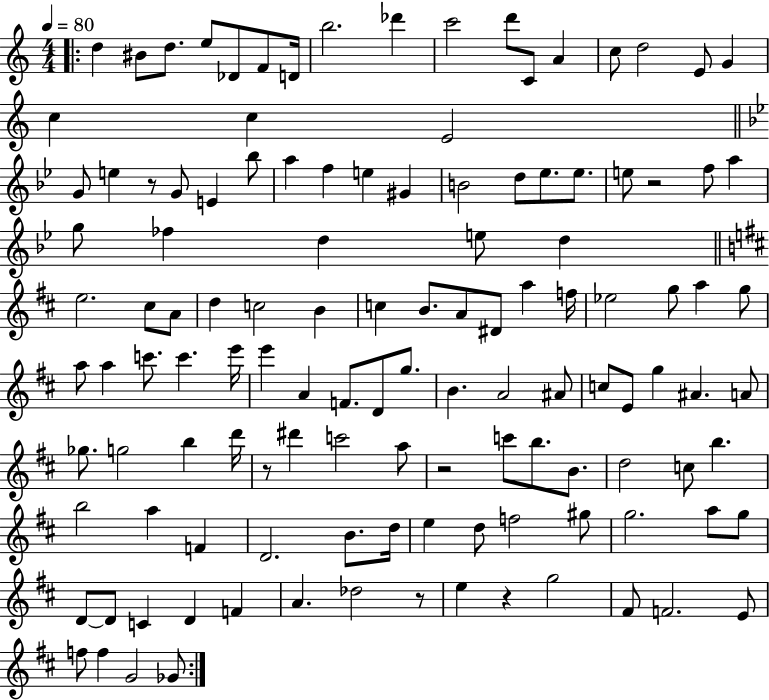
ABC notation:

X:1
T:
M:4/4
L:1/8
Q:1/4=80
K:C
|: d2 ^B d3/2 e _D F =D/2 | b6 _d'2 | c'4 d' C A2 | c d4 E G2 |
c2 c2 E4 ||
K:Bb
G =e2 z G =E2 b | a2 f2 =e2 ^G2 | =B4 d e3/2 e3/2 | =e z4 f a2 |
g _f2 d2 =e d2 ||
K:D
e6 c A | d2 =c4 B2 | =c2 B3/2 A ^D a2 =f/2 | _e4 g a2 g |
a a2 =c'3/2 =c'3 e'/2 | e'2 A2 =F3/2 D g3/2 | B3 A4 ^A | =c E g2 ^A3 =A |
_g3/2 =g4 b2 d'/2 | z ^d'2 =c'4 a | z4 =c' b3/2 B3/2 | d4 =c b3 |
b4 a2 =F2 | D6 B3/2 d/2 | e2 d =f4 ^g | g6 a g |
D- D =C2 D2 =F2 | A3 _d4 z | e2 z2 g4 | F =F6 E |
=f =f2 G4 _G :|